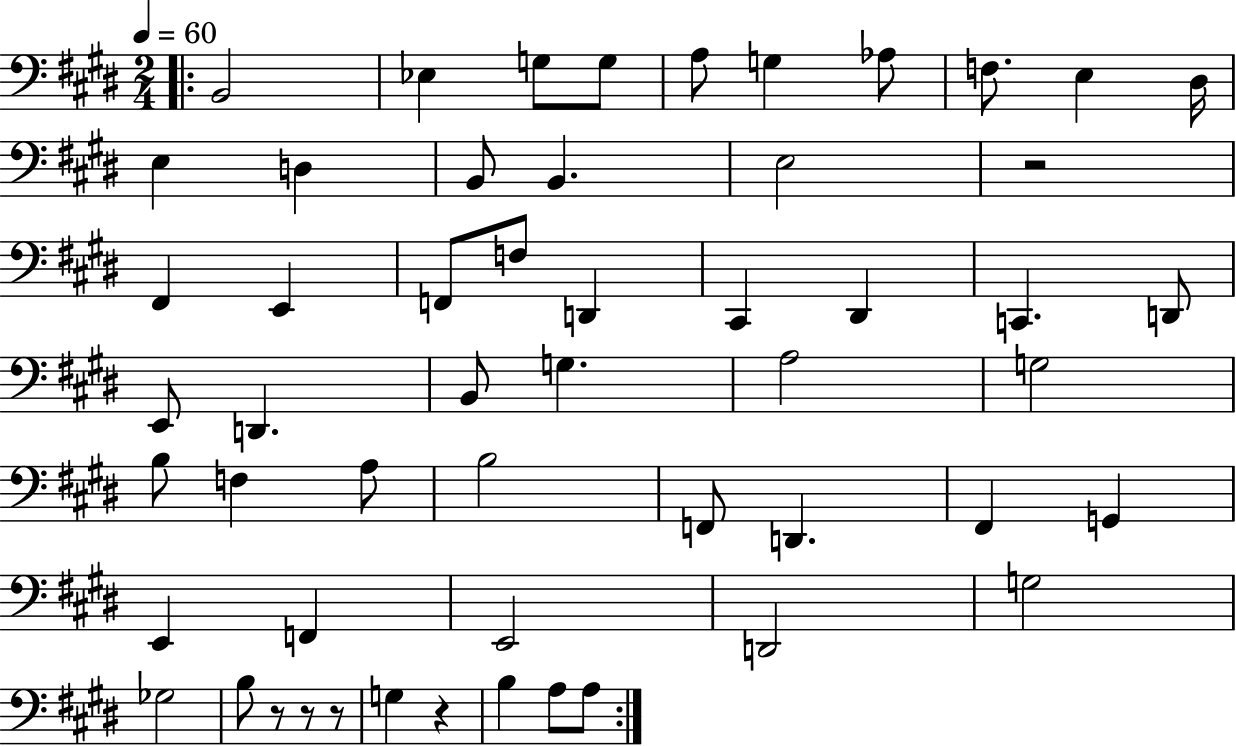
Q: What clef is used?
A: bass